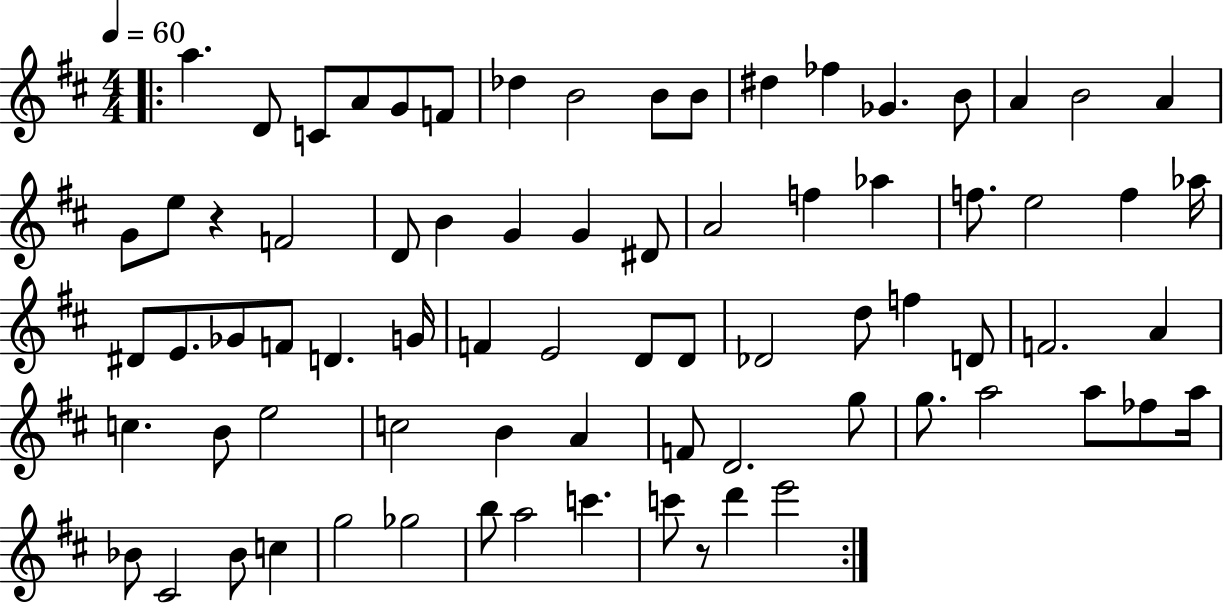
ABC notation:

X:1
T:
M:4/4
L:1/8
Q:1/4=60
K:D
|: a3 D =C A G =F | _d2 B4 B B | ^d2 _f2 _G3 B | A2 B4 A2 |
G e z2 =F4 | D B2 G2 G2 ^D | A4 =f2 _a2 | =f3/2 e4 =f2 _a/2 |
^D E3/2 _G =F =D3 =G/2 | =F2 E4 D D | _D4 =d =f2 =D | =F6 A2 |
=c3 B e4 | =c4 B2 A2 | =F D6 g | g3/2 a4 a _f a/2 |
_B C4 _B =c2 | g4 _g4 | b a4 =c'3 | =c' z d'2 e'4 :|